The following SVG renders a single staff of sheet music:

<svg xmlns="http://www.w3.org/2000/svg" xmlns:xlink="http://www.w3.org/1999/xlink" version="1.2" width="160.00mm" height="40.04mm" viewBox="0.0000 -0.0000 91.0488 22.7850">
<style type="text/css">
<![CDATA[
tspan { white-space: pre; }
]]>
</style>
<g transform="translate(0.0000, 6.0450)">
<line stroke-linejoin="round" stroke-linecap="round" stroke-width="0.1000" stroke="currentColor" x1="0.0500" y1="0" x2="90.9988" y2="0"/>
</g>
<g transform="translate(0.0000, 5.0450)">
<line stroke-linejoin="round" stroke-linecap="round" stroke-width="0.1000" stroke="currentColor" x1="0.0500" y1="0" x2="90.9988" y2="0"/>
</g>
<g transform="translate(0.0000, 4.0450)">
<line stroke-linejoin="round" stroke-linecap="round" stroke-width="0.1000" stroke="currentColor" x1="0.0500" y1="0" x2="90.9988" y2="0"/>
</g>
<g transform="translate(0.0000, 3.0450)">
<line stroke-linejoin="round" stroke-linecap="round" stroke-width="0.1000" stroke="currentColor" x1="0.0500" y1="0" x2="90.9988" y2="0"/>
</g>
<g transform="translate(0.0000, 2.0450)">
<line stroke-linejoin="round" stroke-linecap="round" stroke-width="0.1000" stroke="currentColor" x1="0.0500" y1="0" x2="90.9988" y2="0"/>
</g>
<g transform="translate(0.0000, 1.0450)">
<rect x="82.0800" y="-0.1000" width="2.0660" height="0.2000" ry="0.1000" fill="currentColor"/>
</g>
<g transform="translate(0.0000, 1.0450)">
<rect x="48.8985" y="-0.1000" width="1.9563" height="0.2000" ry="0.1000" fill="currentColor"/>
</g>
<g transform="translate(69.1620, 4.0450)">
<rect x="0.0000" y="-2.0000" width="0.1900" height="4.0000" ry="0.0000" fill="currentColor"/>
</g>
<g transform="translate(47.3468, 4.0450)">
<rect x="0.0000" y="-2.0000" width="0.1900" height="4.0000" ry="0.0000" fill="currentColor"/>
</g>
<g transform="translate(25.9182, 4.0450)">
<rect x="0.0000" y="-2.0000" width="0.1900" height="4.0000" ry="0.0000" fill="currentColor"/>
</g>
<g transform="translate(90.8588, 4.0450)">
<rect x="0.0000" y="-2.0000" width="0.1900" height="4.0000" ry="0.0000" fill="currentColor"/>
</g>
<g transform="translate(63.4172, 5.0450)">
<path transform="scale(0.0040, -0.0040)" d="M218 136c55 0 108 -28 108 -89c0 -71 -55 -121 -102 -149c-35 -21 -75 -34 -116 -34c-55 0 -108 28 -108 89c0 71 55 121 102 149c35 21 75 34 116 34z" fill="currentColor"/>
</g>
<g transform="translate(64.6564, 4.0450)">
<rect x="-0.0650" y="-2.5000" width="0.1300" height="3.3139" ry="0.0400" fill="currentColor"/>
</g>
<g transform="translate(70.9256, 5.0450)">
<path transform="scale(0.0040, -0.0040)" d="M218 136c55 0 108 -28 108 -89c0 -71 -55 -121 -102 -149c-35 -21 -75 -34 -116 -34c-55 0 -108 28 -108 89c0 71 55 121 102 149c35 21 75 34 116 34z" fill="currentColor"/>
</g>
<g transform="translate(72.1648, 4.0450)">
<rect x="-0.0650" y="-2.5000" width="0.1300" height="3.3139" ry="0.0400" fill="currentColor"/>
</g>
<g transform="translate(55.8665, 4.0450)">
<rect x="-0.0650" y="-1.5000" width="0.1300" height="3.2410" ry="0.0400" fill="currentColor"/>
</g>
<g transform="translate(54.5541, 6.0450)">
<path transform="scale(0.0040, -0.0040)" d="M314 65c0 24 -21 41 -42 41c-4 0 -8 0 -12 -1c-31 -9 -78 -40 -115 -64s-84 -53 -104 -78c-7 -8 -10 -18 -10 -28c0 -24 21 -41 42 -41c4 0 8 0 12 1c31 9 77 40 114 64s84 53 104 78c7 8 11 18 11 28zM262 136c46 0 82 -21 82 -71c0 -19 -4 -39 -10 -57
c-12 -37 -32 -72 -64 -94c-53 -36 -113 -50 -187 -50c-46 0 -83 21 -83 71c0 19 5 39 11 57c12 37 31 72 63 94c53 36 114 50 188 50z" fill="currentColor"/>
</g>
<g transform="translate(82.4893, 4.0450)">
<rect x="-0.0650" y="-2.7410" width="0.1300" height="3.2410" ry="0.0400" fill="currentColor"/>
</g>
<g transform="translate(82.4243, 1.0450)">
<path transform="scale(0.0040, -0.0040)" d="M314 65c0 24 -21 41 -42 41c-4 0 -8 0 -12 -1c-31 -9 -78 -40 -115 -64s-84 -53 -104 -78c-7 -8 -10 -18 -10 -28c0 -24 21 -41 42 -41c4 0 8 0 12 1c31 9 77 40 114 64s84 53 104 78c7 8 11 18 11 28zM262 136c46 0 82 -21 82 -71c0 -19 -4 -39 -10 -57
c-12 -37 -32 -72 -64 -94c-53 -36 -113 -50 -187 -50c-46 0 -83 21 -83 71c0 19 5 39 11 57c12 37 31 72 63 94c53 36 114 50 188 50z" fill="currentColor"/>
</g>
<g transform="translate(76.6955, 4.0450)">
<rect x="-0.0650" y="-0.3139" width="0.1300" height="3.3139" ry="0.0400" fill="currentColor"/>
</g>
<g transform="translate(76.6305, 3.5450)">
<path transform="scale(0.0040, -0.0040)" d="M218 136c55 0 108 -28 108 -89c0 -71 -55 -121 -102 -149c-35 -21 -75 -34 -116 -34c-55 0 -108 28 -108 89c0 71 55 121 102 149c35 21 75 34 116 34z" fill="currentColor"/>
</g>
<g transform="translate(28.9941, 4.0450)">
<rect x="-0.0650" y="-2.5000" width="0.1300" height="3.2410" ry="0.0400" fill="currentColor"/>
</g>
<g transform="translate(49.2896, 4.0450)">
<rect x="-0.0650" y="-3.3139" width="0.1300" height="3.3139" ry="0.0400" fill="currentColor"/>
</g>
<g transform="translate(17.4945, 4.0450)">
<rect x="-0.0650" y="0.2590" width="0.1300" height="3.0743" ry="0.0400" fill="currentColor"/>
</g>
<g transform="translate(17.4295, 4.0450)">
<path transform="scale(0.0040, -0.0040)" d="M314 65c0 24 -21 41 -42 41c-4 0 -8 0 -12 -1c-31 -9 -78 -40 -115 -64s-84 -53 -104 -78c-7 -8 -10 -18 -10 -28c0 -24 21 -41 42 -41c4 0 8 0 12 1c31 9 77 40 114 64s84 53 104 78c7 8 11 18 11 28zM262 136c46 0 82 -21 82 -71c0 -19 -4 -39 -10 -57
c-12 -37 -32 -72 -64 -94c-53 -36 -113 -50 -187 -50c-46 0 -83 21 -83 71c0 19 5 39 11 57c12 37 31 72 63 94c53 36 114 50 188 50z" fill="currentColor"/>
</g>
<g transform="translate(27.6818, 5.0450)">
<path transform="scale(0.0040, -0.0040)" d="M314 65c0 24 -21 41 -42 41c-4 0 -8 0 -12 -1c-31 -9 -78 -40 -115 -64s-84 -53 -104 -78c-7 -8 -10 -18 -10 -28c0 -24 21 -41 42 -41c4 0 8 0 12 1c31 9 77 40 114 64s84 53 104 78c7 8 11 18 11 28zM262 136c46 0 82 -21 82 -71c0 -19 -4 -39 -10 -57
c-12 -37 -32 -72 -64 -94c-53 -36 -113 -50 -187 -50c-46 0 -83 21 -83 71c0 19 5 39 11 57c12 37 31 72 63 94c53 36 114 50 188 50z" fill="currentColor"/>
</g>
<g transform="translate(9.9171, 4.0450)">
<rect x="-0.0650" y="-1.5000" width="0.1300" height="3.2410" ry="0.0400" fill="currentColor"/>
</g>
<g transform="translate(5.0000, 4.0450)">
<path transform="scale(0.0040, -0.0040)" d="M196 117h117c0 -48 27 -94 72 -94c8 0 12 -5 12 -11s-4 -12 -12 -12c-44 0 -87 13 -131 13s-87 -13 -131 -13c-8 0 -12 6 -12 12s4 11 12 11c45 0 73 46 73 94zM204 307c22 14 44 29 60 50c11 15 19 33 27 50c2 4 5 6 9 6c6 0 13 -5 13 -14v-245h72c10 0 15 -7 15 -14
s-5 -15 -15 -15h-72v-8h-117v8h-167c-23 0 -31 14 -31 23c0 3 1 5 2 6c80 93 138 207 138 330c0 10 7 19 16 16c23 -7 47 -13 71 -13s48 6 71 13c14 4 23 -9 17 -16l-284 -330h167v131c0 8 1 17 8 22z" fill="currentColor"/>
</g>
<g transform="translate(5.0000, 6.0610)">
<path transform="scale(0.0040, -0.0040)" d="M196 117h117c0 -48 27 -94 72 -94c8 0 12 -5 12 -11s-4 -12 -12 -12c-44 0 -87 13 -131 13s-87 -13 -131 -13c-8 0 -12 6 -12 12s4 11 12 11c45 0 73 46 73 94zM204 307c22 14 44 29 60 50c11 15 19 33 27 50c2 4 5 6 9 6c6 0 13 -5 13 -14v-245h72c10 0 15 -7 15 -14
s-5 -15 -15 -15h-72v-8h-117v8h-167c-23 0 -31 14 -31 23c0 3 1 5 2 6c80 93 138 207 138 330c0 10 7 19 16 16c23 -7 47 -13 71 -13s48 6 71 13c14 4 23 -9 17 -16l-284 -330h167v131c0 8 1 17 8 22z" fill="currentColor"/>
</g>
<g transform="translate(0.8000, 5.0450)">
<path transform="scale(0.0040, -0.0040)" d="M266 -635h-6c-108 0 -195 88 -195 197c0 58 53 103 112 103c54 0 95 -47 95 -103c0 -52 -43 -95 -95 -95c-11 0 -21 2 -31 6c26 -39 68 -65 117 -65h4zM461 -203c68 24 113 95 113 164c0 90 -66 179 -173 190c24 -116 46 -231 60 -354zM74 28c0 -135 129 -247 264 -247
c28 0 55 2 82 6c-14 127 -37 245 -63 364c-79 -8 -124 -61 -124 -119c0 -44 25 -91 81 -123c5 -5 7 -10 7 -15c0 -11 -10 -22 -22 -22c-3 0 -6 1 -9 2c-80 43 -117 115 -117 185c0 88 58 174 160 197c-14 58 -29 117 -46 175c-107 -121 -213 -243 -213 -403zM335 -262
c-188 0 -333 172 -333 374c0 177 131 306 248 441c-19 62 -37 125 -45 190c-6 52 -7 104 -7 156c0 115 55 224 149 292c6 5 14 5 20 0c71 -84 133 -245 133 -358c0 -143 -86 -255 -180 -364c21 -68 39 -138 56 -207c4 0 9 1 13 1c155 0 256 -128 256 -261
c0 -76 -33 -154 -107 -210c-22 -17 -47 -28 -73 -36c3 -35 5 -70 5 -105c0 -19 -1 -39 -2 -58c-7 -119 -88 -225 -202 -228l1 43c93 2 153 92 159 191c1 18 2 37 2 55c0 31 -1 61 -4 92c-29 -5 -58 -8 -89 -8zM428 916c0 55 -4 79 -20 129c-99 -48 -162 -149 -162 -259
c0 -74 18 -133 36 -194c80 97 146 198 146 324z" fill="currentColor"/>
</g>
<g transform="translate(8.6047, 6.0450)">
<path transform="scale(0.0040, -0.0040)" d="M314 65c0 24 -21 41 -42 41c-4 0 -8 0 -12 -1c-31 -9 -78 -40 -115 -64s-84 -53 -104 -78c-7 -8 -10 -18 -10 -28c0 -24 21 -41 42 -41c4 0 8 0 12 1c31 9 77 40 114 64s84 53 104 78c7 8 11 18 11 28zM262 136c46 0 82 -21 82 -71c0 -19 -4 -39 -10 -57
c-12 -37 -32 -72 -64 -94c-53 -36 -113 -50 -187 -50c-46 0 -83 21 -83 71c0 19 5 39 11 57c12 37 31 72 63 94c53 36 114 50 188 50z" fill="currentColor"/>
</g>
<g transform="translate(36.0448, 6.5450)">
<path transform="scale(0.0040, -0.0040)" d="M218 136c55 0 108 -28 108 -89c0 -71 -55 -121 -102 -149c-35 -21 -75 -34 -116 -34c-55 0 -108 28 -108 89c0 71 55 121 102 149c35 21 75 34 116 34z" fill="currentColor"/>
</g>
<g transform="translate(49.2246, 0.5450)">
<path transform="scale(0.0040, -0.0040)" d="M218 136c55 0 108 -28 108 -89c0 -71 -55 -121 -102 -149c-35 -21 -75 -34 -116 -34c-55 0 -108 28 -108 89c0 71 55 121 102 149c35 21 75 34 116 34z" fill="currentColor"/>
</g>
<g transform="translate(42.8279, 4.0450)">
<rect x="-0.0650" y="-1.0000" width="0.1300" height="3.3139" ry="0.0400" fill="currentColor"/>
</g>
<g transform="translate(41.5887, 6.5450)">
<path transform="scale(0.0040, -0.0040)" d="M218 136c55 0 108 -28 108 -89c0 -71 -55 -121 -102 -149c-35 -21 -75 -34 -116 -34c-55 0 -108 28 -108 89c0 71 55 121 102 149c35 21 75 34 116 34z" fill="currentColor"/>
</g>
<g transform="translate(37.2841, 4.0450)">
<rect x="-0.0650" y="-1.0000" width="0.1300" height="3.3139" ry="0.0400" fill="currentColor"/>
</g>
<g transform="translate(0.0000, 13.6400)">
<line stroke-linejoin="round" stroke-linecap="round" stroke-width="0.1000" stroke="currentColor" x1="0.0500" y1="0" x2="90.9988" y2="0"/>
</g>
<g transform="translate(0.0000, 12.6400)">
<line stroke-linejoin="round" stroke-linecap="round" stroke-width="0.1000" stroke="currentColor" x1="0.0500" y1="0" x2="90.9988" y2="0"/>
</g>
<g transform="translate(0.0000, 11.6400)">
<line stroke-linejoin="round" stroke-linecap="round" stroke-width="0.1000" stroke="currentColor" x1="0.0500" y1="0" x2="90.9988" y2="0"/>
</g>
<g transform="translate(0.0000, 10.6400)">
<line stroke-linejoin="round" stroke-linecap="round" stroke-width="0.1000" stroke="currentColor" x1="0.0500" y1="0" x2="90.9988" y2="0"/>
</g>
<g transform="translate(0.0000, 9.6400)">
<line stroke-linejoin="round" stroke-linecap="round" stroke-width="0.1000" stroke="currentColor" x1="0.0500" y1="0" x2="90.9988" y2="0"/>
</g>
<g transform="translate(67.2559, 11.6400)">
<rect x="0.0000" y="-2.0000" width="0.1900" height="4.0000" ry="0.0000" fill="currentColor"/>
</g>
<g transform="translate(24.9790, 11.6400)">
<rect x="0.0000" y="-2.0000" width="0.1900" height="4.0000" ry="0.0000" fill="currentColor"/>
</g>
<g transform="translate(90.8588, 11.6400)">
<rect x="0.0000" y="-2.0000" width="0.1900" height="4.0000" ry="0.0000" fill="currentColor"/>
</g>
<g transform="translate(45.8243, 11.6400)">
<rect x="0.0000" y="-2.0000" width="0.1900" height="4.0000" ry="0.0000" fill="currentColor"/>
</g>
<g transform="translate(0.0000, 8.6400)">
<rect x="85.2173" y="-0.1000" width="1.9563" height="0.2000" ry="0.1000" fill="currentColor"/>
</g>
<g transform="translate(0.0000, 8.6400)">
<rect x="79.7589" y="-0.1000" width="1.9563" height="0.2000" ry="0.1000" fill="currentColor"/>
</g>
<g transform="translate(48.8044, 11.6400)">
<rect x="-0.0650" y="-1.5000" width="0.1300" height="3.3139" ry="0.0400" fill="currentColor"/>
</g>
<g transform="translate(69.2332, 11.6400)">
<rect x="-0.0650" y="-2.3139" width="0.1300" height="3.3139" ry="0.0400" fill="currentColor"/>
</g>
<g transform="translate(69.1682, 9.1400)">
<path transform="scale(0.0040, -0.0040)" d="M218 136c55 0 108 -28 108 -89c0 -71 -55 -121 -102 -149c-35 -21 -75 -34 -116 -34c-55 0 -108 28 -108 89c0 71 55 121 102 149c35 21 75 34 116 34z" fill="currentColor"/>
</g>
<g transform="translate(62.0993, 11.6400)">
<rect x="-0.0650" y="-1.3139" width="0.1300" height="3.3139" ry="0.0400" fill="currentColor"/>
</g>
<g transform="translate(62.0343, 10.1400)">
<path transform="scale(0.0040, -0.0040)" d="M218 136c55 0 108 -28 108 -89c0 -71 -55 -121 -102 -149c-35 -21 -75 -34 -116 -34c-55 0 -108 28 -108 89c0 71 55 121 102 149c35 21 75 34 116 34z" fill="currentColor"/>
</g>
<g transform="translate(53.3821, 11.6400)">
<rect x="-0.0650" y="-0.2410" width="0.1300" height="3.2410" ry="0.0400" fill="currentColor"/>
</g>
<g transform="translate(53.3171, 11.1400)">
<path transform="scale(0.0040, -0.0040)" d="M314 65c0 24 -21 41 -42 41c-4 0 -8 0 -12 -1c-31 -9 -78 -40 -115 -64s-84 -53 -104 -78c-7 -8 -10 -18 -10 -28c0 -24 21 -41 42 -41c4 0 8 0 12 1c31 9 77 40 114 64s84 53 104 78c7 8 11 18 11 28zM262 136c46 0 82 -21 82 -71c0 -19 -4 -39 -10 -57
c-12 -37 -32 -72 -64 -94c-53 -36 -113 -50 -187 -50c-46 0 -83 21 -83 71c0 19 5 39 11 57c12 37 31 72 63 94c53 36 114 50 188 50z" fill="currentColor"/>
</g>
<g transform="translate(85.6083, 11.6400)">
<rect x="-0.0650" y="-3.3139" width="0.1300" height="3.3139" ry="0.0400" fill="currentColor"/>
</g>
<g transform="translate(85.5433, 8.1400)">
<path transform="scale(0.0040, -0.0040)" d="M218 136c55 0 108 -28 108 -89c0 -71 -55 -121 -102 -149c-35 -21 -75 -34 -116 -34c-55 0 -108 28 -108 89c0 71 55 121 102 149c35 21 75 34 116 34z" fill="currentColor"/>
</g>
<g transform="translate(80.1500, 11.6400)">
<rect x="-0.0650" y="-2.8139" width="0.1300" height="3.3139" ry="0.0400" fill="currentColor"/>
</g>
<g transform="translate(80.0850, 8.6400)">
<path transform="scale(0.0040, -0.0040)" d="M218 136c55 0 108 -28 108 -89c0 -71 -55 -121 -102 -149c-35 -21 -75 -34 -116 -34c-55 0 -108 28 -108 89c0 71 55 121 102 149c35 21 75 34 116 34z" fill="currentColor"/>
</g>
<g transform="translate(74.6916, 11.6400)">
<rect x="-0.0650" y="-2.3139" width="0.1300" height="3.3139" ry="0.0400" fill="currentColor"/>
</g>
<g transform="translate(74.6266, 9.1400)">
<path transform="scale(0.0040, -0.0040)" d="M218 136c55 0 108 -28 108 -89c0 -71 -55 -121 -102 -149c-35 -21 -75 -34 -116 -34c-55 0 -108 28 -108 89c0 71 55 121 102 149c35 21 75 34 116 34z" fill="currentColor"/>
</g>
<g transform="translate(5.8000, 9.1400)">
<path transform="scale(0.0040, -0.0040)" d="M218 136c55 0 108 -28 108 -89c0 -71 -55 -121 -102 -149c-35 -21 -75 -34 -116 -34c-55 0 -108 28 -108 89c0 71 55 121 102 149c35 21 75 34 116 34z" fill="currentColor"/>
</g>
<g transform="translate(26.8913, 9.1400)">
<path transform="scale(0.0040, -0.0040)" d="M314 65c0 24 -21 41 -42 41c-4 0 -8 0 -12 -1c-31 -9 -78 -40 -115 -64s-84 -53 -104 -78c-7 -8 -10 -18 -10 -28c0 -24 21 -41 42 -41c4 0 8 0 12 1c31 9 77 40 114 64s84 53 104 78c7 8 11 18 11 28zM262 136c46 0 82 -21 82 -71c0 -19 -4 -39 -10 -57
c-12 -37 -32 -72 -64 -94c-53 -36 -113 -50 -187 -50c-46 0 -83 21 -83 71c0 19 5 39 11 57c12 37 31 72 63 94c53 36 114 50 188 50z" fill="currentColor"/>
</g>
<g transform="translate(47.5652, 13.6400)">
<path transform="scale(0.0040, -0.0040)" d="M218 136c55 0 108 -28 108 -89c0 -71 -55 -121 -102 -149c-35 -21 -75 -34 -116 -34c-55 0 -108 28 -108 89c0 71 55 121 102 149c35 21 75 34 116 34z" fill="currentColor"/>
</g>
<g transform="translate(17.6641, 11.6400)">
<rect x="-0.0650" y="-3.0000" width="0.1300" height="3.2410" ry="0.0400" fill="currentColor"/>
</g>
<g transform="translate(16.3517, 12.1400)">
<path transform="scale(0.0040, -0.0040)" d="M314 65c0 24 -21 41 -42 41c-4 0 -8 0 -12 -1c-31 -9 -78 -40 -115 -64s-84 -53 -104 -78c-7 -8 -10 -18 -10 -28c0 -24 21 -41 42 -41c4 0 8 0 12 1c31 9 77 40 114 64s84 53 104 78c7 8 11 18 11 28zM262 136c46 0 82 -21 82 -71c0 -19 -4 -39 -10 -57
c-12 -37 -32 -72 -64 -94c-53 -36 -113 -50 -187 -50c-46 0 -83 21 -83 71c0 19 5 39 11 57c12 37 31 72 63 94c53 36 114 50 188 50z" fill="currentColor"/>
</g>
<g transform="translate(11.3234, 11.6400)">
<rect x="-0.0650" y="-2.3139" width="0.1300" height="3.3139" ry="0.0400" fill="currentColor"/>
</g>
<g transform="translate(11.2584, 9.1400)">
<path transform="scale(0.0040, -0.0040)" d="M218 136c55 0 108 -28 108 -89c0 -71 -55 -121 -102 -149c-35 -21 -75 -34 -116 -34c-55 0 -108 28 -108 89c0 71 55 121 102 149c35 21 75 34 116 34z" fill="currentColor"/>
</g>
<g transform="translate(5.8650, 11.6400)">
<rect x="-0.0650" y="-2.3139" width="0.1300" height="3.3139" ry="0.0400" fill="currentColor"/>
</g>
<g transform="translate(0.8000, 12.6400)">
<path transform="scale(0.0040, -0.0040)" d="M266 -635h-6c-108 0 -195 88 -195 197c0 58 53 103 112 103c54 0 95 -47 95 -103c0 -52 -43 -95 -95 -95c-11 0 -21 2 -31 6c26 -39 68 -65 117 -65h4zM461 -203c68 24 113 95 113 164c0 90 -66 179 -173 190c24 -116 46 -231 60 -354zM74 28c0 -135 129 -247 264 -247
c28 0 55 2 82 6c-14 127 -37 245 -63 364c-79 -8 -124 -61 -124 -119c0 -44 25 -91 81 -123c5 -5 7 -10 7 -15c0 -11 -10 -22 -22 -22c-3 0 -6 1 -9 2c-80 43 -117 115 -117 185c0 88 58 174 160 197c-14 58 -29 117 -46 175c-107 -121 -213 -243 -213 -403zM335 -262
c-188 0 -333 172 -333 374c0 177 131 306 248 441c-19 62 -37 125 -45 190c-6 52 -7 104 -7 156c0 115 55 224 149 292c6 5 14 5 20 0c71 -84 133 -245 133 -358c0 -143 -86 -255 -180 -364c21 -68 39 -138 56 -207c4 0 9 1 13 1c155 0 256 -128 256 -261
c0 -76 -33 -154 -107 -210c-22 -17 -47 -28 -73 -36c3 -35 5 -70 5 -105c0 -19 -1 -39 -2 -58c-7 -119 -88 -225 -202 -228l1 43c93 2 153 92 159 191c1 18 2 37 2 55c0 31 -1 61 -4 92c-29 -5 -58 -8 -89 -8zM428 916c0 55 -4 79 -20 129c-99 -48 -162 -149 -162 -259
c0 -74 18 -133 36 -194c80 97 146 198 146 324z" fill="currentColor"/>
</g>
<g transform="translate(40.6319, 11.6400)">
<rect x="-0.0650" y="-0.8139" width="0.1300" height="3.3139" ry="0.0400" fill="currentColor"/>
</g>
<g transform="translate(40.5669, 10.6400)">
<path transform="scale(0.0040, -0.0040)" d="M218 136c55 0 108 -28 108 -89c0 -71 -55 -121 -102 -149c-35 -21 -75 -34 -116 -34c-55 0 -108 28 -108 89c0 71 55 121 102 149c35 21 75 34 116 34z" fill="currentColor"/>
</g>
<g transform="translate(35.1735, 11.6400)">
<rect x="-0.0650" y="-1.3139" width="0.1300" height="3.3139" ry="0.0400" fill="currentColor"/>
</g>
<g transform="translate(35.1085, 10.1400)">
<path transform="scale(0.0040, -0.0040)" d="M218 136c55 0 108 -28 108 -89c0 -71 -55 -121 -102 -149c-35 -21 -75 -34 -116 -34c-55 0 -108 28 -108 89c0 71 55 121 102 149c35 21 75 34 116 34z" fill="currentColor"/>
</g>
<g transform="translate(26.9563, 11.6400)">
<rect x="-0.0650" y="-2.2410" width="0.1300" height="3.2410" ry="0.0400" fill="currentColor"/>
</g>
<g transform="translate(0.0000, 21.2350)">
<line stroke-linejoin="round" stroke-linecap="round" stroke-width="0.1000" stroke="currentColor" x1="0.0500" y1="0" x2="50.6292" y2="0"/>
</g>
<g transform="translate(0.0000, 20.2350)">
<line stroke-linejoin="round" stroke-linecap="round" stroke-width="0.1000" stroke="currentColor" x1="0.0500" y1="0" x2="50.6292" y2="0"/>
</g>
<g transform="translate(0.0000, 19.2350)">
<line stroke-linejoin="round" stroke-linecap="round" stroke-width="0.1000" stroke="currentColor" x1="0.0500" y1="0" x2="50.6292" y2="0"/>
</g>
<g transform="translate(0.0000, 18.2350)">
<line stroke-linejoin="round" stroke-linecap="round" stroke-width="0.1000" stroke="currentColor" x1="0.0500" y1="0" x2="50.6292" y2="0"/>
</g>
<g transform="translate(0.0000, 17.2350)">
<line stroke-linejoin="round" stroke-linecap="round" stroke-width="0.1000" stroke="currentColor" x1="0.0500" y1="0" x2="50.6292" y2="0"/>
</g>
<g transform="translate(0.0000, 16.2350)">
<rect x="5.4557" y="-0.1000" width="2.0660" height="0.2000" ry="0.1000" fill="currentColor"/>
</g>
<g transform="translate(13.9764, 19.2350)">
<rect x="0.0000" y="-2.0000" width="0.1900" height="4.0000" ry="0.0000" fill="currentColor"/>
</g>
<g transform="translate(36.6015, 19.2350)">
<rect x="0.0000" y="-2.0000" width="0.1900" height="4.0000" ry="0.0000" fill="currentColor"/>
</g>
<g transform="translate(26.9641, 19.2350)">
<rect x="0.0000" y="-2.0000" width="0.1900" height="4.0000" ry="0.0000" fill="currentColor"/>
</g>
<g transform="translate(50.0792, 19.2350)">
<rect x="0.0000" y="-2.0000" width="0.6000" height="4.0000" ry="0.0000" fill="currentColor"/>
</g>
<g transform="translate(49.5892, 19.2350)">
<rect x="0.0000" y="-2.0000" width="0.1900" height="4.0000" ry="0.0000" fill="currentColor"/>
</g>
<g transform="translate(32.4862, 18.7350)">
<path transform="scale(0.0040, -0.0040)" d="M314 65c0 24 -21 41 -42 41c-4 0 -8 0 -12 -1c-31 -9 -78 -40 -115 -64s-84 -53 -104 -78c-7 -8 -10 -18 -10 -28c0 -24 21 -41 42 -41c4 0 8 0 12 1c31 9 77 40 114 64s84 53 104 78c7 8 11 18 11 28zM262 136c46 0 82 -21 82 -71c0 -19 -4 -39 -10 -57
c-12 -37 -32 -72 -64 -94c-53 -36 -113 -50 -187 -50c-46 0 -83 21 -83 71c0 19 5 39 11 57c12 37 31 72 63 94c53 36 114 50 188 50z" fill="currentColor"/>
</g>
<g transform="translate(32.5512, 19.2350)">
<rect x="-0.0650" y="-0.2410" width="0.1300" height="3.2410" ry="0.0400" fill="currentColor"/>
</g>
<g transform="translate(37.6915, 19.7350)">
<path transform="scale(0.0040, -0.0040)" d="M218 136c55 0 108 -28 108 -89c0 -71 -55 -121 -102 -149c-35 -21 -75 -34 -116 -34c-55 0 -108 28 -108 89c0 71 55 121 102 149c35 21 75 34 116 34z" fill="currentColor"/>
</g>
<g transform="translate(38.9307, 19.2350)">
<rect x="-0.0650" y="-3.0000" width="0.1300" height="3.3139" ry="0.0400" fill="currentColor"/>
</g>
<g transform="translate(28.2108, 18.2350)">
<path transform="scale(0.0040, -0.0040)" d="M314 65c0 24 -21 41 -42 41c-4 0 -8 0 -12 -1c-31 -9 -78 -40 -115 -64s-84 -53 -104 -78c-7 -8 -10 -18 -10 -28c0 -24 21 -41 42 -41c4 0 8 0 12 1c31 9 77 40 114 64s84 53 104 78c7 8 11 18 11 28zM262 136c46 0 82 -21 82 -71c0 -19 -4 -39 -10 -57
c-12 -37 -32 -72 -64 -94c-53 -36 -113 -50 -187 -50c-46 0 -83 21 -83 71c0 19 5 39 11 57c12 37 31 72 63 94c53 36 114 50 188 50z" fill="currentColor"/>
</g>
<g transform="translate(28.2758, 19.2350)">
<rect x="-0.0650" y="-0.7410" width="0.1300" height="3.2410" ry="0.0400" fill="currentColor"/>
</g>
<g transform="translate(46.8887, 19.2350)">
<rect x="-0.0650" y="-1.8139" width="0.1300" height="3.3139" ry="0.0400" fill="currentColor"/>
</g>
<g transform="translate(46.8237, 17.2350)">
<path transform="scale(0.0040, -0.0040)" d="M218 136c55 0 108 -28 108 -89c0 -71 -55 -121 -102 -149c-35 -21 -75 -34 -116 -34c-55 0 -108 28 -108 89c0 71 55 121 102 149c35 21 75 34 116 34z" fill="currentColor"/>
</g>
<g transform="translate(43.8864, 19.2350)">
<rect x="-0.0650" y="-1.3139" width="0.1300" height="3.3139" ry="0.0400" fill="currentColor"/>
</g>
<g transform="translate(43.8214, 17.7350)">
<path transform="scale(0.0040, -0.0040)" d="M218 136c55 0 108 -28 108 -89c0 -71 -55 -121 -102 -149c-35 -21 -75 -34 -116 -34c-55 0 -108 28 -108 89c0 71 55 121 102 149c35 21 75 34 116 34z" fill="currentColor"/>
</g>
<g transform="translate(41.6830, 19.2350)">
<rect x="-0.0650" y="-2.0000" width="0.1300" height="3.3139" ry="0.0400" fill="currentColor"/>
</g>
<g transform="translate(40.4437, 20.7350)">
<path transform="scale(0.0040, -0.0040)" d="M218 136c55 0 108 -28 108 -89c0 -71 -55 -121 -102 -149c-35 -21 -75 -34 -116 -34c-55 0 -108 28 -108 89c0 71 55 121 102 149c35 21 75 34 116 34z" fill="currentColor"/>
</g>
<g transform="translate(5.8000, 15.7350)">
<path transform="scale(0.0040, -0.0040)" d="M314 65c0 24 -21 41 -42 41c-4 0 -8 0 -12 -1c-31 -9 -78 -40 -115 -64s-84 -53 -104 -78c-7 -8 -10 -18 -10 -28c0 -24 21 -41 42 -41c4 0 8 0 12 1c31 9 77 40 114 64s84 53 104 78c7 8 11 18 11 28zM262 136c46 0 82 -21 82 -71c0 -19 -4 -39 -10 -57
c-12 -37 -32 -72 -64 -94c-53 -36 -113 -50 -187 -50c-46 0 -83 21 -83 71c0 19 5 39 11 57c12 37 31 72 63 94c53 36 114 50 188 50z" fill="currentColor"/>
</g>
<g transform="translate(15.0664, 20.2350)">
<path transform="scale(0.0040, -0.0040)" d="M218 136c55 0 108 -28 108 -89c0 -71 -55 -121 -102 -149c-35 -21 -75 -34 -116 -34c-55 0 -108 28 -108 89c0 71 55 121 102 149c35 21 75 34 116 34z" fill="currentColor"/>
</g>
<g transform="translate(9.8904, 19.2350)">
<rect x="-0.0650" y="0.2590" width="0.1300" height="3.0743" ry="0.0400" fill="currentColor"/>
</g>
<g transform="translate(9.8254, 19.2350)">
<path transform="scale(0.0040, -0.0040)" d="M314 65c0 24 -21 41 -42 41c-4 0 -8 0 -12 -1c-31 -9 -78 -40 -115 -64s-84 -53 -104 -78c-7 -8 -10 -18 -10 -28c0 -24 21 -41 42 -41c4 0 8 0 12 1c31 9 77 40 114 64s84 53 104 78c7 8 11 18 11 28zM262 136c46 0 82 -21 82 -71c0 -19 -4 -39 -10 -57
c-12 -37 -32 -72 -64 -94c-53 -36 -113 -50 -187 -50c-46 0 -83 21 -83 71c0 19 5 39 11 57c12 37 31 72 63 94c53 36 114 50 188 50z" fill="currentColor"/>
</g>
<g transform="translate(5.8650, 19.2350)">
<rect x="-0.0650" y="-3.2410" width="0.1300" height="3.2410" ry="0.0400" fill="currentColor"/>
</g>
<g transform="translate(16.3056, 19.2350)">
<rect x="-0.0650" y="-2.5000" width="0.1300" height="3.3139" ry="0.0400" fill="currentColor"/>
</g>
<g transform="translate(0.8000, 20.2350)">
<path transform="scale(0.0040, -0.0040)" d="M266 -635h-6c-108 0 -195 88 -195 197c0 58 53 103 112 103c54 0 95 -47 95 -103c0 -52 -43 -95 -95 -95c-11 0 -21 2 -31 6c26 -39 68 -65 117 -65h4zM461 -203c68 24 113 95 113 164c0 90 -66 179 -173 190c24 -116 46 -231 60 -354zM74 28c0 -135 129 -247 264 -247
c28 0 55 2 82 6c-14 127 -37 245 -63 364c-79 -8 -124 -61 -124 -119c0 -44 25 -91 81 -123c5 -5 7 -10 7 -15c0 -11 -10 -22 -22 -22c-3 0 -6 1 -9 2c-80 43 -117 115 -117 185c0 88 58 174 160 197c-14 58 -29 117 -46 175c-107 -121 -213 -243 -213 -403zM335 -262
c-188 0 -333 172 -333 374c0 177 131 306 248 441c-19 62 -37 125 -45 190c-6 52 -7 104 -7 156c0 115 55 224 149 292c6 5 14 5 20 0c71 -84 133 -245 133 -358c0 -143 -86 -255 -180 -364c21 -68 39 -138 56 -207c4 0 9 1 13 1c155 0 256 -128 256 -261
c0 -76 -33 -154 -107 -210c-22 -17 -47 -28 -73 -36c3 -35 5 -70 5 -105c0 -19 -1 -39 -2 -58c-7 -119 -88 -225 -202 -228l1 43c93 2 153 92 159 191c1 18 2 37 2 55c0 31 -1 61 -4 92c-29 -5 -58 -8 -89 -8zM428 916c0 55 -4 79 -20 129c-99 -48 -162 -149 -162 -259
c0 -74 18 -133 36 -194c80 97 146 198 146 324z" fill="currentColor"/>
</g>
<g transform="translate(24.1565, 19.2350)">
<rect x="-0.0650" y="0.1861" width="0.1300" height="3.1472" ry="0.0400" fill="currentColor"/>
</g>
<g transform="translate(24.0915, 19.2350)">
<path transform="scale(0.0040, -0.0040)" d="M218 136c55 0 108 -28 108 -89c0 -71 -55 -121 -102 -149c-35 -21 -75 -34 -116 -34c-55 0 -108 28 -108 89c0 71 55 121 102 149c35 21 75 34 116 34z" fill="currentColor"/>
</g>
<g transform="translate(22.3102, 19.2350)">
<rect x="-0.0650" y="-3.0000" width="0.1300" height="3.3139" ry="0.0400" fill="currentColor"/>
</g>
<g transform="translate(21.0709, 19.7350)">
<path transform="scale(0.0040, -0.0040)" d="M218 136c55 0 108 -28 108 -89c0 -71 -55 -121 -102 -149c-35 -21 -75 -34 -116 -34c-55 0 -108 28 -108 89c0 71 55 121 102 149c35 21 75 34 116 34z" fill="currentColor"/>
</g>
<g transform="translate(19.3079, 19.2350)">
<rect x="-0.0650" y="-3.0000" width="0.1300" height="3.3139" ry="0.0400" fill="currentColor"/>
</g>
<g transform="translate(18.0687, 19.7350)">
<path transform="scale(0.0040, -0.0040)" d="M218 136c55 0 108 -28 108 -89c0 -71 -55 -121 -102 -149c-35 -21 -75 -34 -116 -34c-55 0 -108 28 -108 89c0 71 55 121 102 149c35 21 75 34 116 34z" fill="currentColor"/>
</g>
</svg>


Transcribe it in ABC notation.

X:1
T:
M:4/4
L:1/8
K:C
E4 B4 | G4 D2 D2 | b2 E4 G2 | G2 c2 a4 |
g2 g2 A4 | g4 e2 d2 | E2 c4 e2 | g2 g2 a2 b2 |
b4 B4 | G2 A2 A2 B2 | d4 c4 | A2 F2 e2 f2 |]